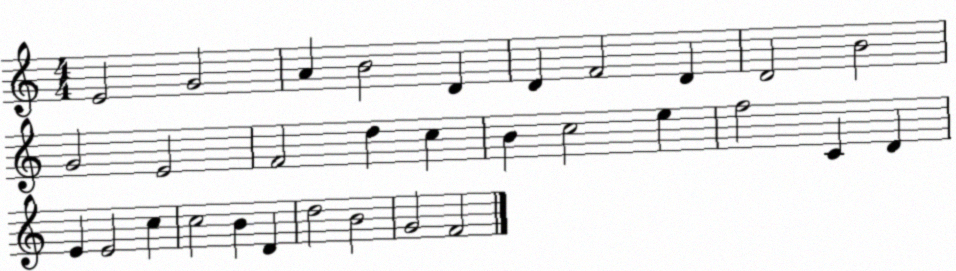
X:1
T:
M:4/4
L:1/8
K:C
E4 G4 | A2 B4 D2 | D2 F4 D2 | D4 B4 |
G4 E4 | F4 d2 c2 | B2 c4 e2 | f4 C2 D2 |
E2 E4 c2 | c4 B2 D2 | d4 B4 | G4 F4 |]